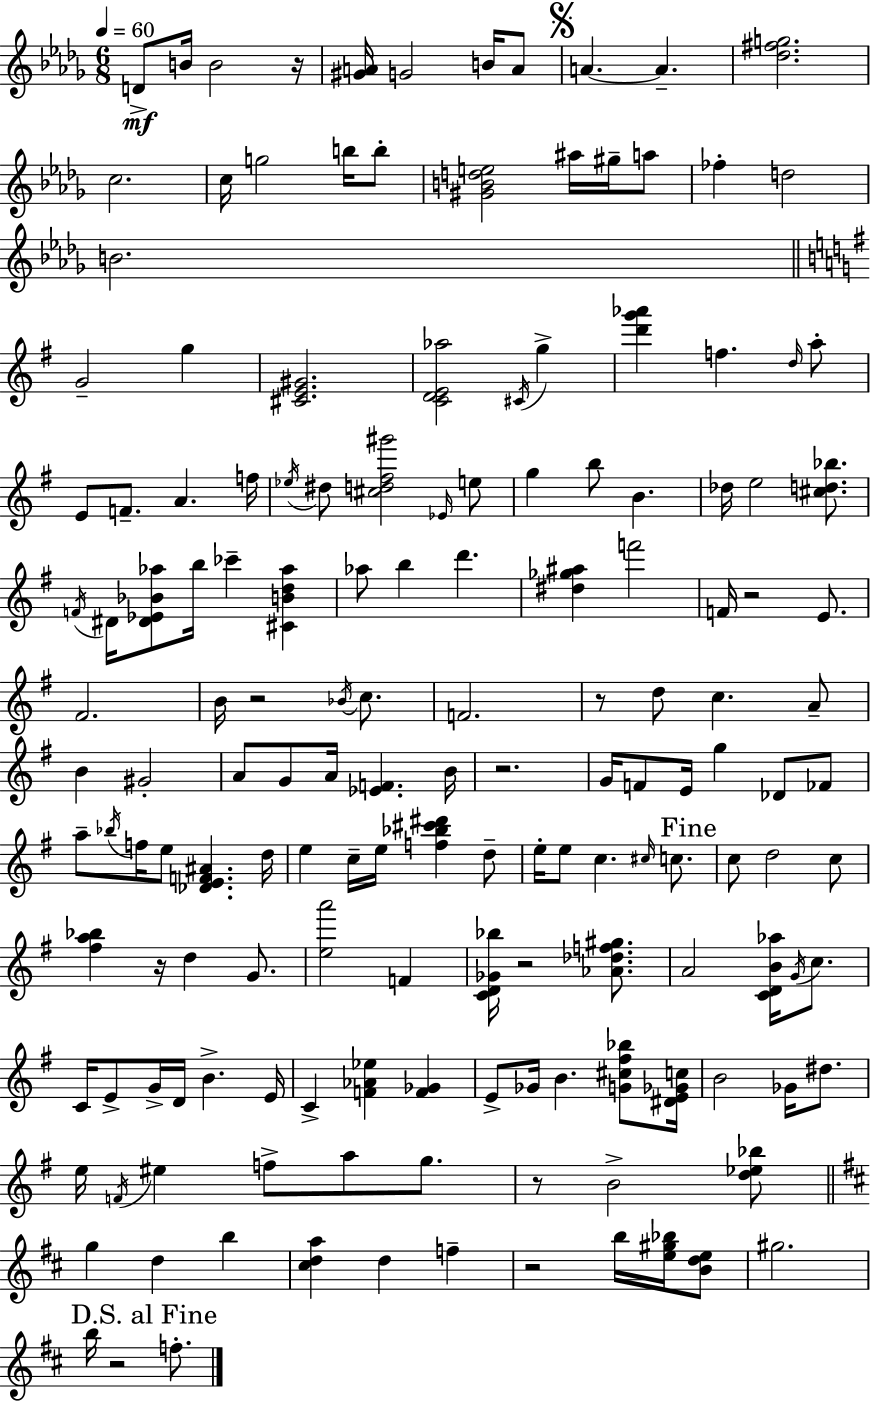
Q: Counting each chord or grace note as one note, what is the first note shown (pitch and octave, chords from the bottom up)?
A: D4